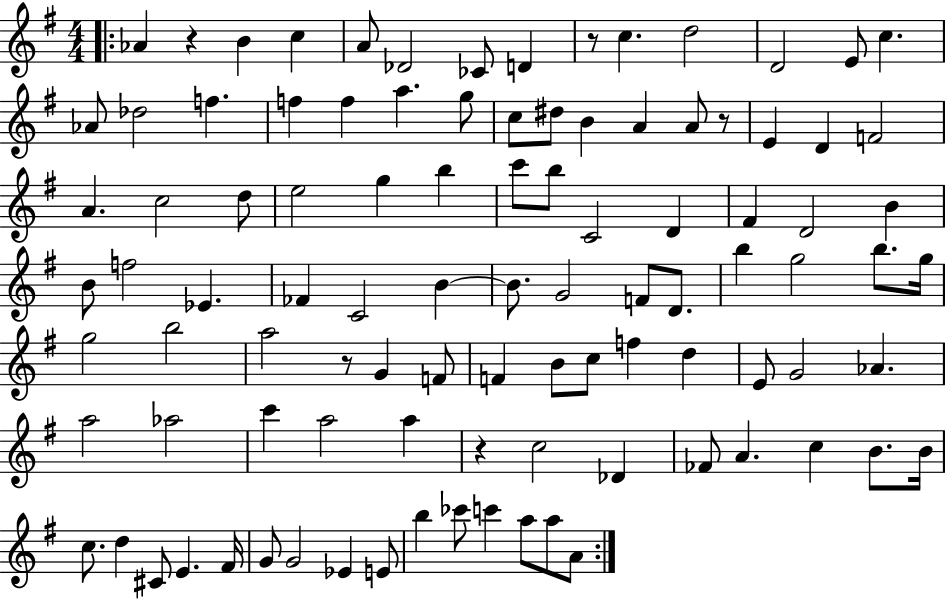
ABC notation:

X:1
T:
M:4/4
L:1/8
K:G
|: _A2 z2 B2 c2 | A _D4 _C =D2 | z c3 d4 | D4 E c3 |
_A _d4 =f3 | =f2 =f2 a3 g | c ^d B2 A2 A z | E2 D2 =F4 |
A3 c4 d | e4 g2 b2 | c' b C4 D2 | F2 D4 B2 |
B =f4 _E3 | _F2 C4 B2- | B3/2 G4 =F D3/2 | b2 g4 b3/2 g/2 |
g4 b4 | a4 z G2 =F | =F2 B c =f2 d2 | E G4 _A3 |
a4 _a4 | c'2 a4 a2 | z2 c4 _D2 | _F A3 c2 B3/2 B/2 |
c3/2 d2 ^C E3 F/2 | G G4 _E2 =E | b2 _c' =c'2 a a A :|